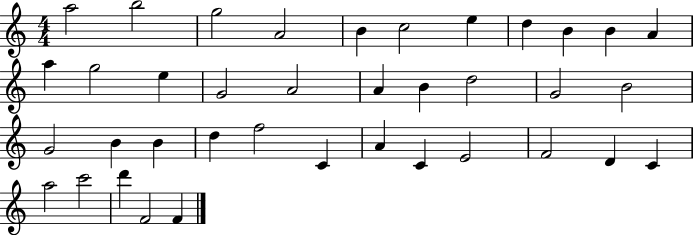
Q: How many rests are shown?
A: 0